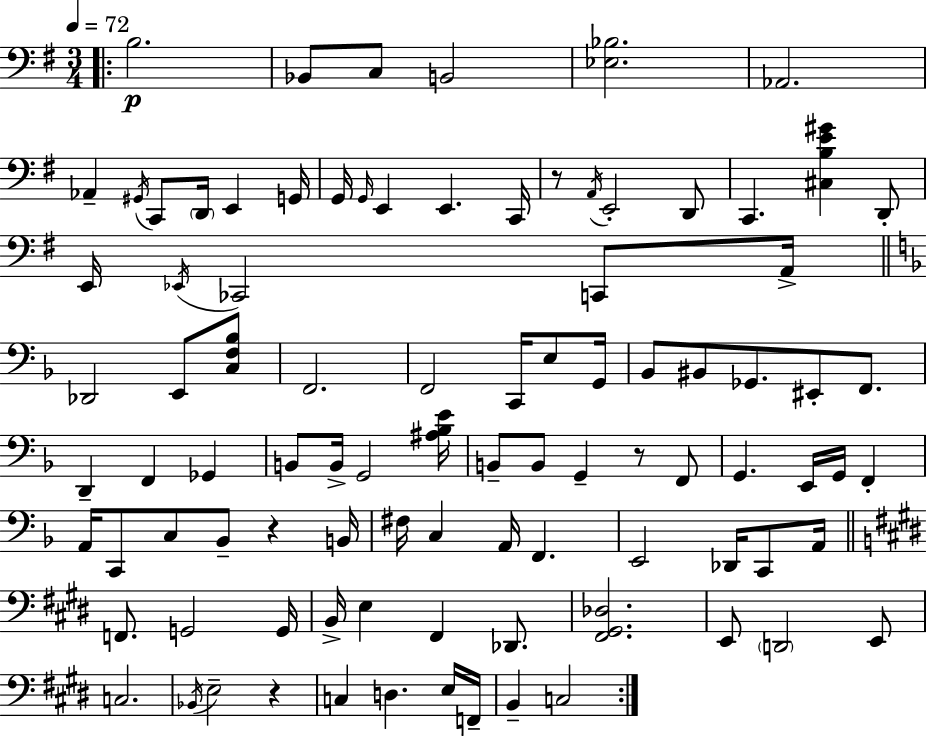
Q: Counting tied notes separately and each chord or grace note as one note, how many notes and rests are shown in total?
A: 93